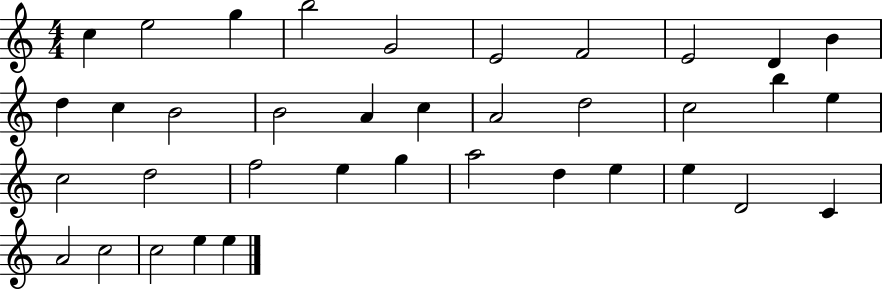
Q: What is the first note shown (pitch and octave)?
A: C5